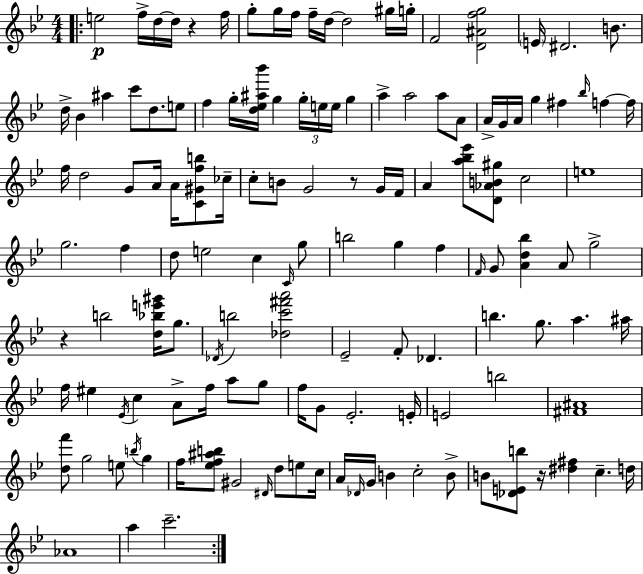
X:1
T:
M:4/4
L:1/8
K:Bb
|: !p!=e4 !accent!f/2 d/2- d/2 z2 f/2 | .g g/2 f/2 !tenuto!f/2 d/2- d4 ^g/2 .=g/2 | F4 [D^Afg]4 | =E/2 ^D6 =B3/2 |
!accent!d/2 B2 ^a2 c' d3/2 =e | f2 .g/2 [de^ab']/2 g2 (3.g/2 =e/2 =e/2 g2 | !accent!a2 a4 a A | !accent!A/2 G/2 A/2 g2 ^f2 {b/2} =f2- =f/2 |
f/2 d4 G A/2 A/2 [C^Gf=b] !tenuto!_c/2 | .c =B G4 z G/2 F/2 | A2 [abe'] [D_A=B^g] c4 | =e8 |
g6 f2 | d =e4 c2 {C/2} g | =b4 g2 f2 | {F/2} G [Adb]2 A !accent!g4 |
z2 =b4 [d_b=e'^g']/2 =g3/2 | {/_D/2} =b4 [_dc'^f'a']4 | !tenuto!E4 .F _D3 | =b3 g3/2 a3 ^a/2 |
f/2 ^e2 {/_E/2} c2 !accent!A f/2 a g | f/2 G .E6 .=E/2 | =E4 =b4 | [^F^A]8 |
[df'] g4 =e {/=b/2} g2 | f/2 [ef^a=b] ^G4 {^D/2} =d =e c/2 | A/2 {_D/2} G/2 =B2 .c4 !accent!=B | =B [_D=E=b] z/2 [^d^f]2 !tenuto!c3 =d/2 |
_A8 | a2 !tenuto!c'6 :|